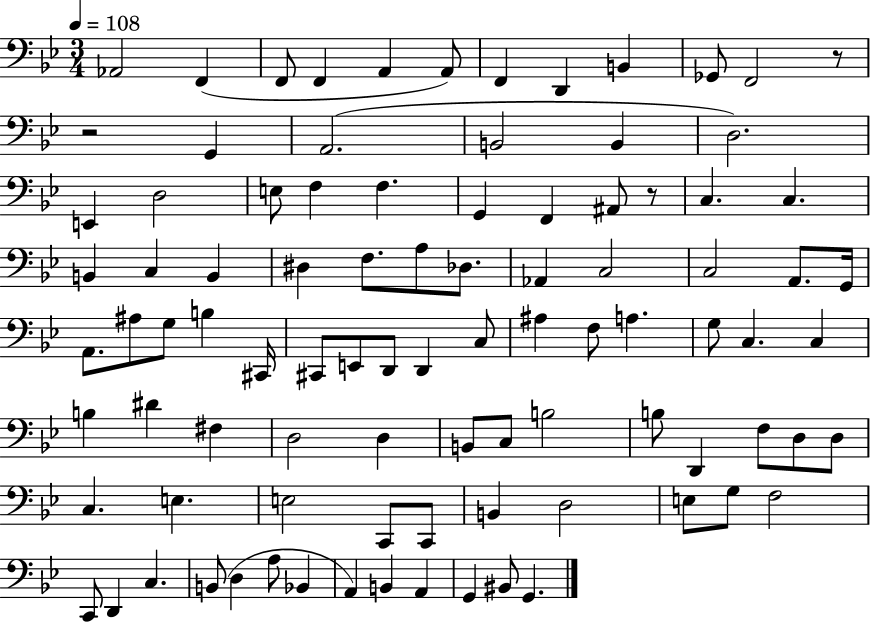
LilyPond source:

{
  \clef bass
  \numericTimeSignature
  \time 3/4
  \key bes \major
  \tempo 4 = 108
  aes,2 f,4( | f,8 f,4 a,4 a,8) | f,4 d,4 b,4 | ges,8 f,2 r8 | \break r2 g,4 | a,2.( | b,2 b,4 | d2.) | \break e,4 d2 | e8 f4 f4. | g,4 f,4 ais,8 r8 | c4. c4. | \break b,4 c4 b,4 | dis4 f8. a8 des8. | aes,4 c2 | c2 a,8. g,16 | \break a,8. ais8 g8 b4 cis,16 | cis,8 e,8 d,8 d,4 c8 | ais4 f8 a4. | g8 c4. c4 | \break b4 dis'4 fis4 | d2 d4 | b,8 c8 b2 | b8 d,4 f8 d8 d8 | \break c4. e4. | e2 c,8 c,8 | b,4 d2 | e8 g8 f2 | \break c,8 d,4 c4. | b,8( d4 a8 bes,4 | a,4) b,4 a,4 | g,4 bis,8 g,4. | \break \bar "|."
}